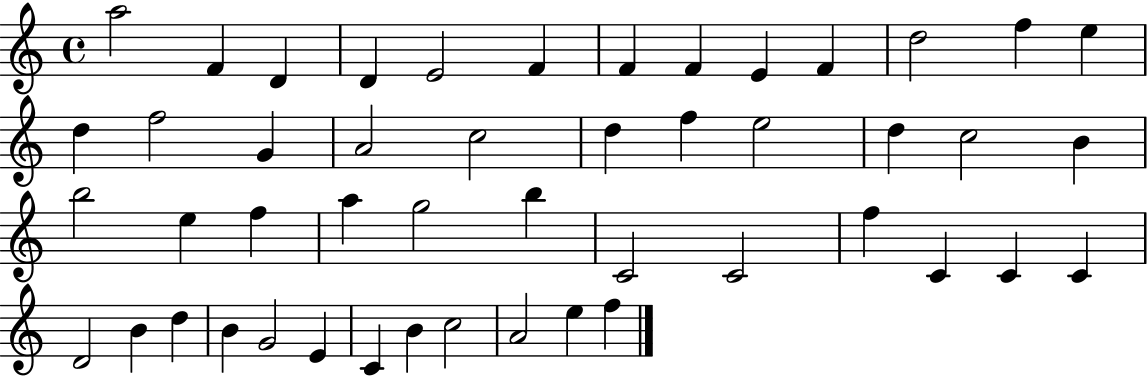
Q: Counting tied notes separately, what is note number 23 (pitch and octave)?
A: C5